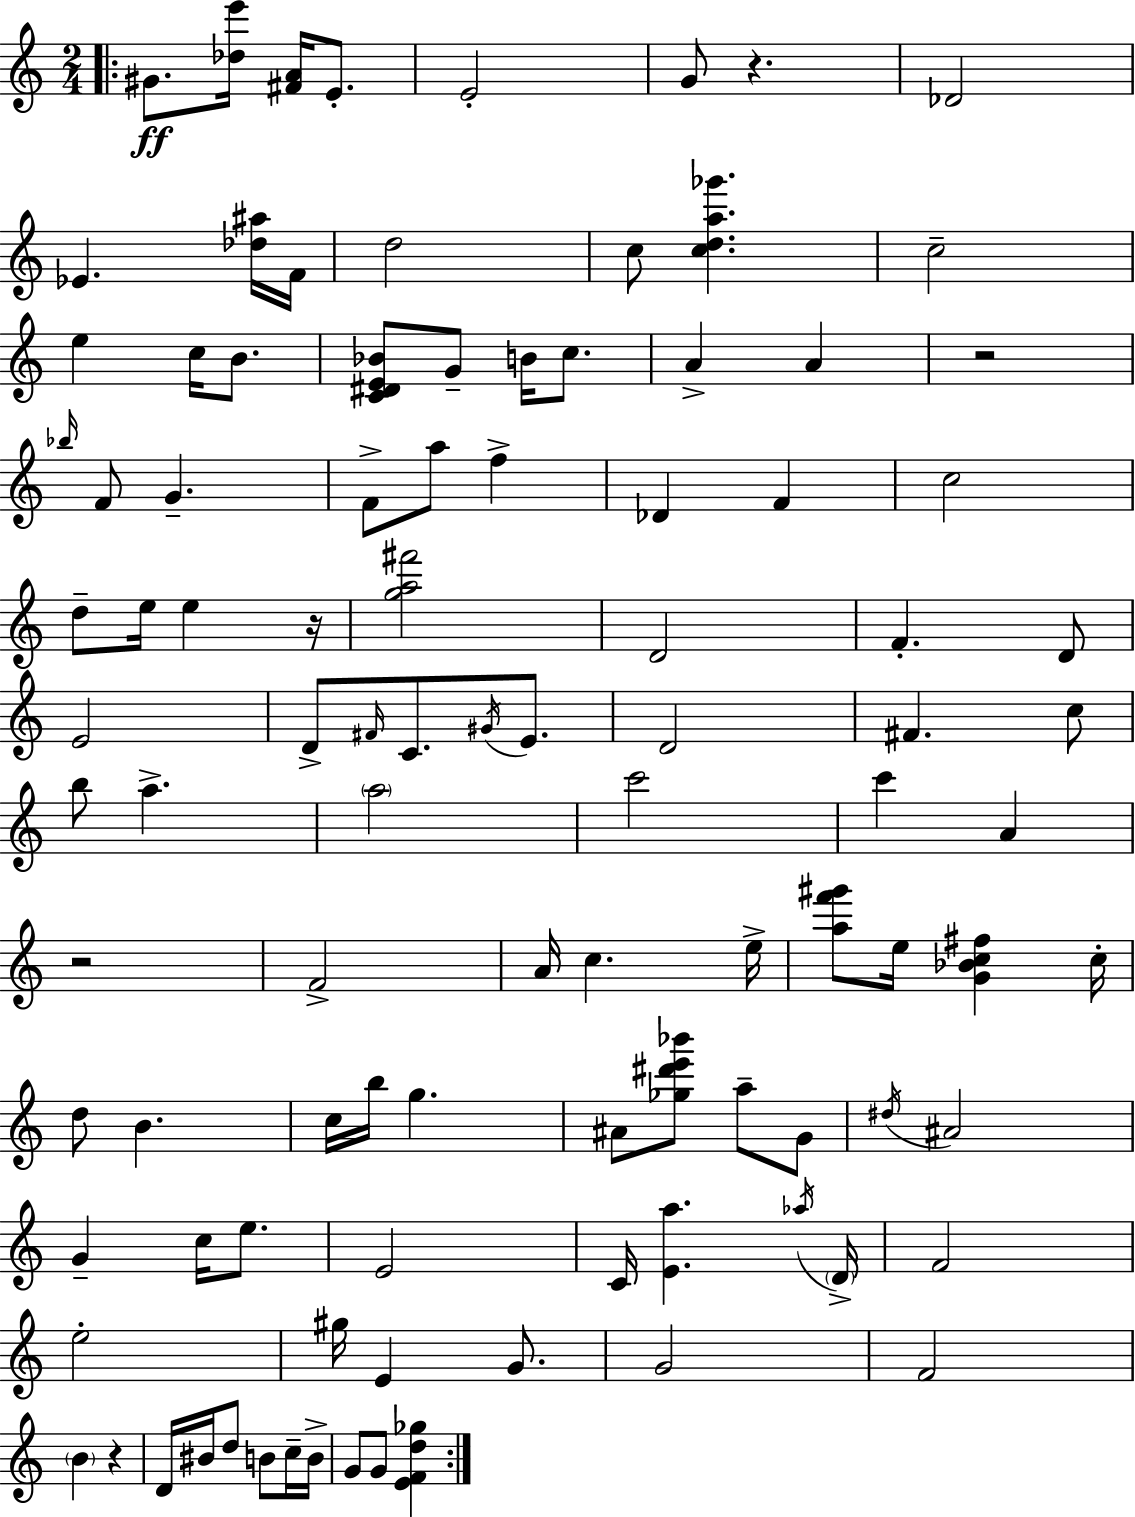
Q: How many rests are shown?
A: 5